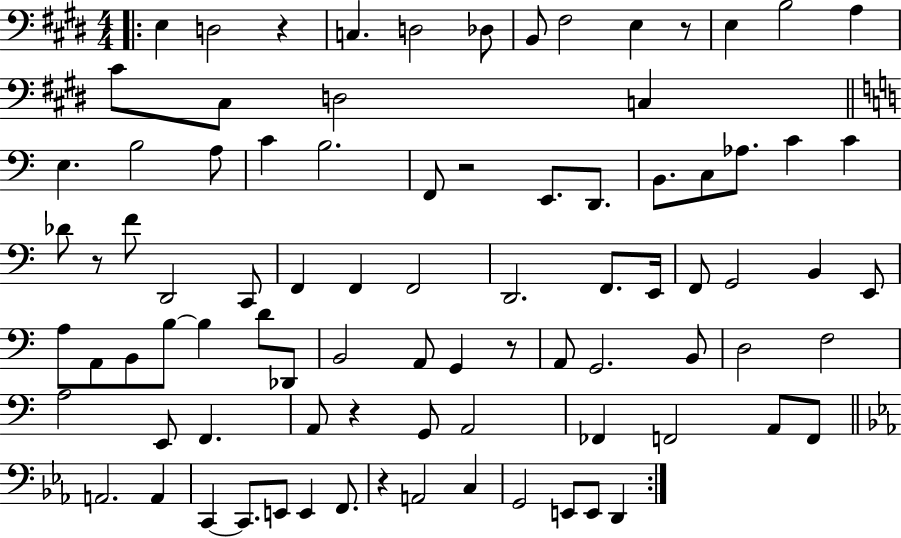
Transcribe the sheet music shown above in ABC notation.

X:1
T:
M:4/4
L:1/8
K:E clef=bass
|: E,2 =D,4 z2 | =C,3 =D,4 _D, | B,, F,4 E,2 z | E,2 B,4 A,2 |
C C, =D,4 =C,2 ||
K:C clef=bass
E,3 B,4 A, | C2 B,6 | F,, z4 E,,3/2 D,,3/2 | B,,3/2 C, _A,3/2 C2 C2 |
_D z F =D,,4 C,, | F,,2 F,,2 F,,4 | D,,6 F,,3/2 E,,/2 | F,, G,,4 B,,2 E,, |
A, A,, B,, B,- B,2 D _D,, | B,,4 A,, G,,2 z | A,, G,,6 B,, | D,4 F,4 |
A,4 E,, F,,3 | A,, z2 G,, A,,4 | _F,,2 =F,,4 A,, =F,, ||
K:Eb clef=bass
=A,,6 =A,,2 | C,,2- C,,3/2 =E,, =E,,2 F,,3/2 | z2 =A,,4 C,2 | G,,4 =E,, =E,, D,,2 :|